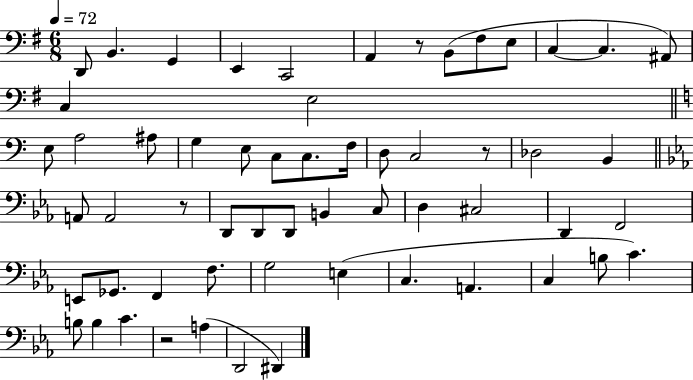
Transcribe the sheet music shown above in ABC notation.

X:1
T:
M:6/8
L:1/8
Q:1/4=72
K:G clef=bass
D,, B,,3 G,,2 | E,,2 C,,4 | A,,2 z (B,, F, E, | C,2- C,3 ^A,,) |
C,2 E,4 ||
K:C clef=bass
E, A,4 ^A, | G,2 E, C, C,3/2 F,/2 | D, C,4 z | _D,4 B,,2 ||
K:Eb clef=bass
=A,, =A,,4 z | D,, D,, D,, =B,,2 C, | D,2 ^C,4 | D,,2 F,,4 |
=E,, _G,,3/2 F,,2 F,3/2 | G,4 (=E,2 | C,3 =A,,3 | C,2 =B, C3) |
=B, =B,2 C3 | z4 (=A,2 | D,,4 ^D,,2) |]